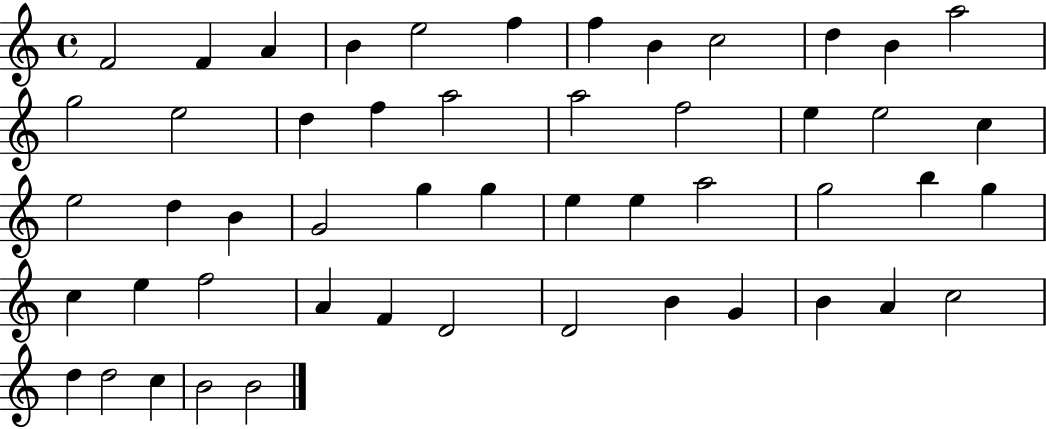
F4/h F4/q A4/q B4/q E5/h F5/q F5/q B4/q C5/h D5/q B4/q A5/h G5/h E5/h D5/q F5/q A5/h A5/h F5/h E5/q E5/h C5/q E5/h D5/q B4/q G4/h G5/q G5/q E5/q E5/q A5/h G5/h B5/q G5/q C5/q E5/q F5/h A4/q F4/q D4/h D4/h B4/q G4/q B4/q A4/q C5/h D5/q D5/h C5/q B4/h B4/h